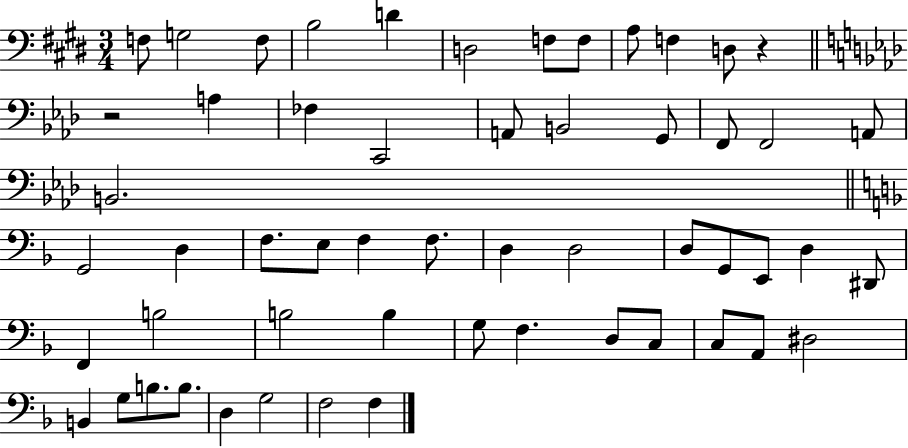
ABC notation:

X:1
T:
M:3/4
L:1/8
K:E clef=bass
=F, =G,4 =F, | B,4 =D2 | =D,4 =F, =F, | A, =F,2 =D, z2 ||
K:Fm clef=bass
z4 =A,2 | _F,2 C,,4 | =A,, =B,,4 G,, | F,, F,,4 =A,, |
=B,,6 ||
K:Dm clef=bass
G,,4 D,2 | F,3/2 E, F,2 F,3/2 | D,2 D,4 | D, G,, E,, D,2 ^D,, |
F,,2 =B,4 | =B,4 =B,2 | G, F,3 D, C, | C, A,, ^D,4 |
=B,,2 G, =B,3/2 =B,3/2 | D,2 G,4 | F,4 F,2 |]